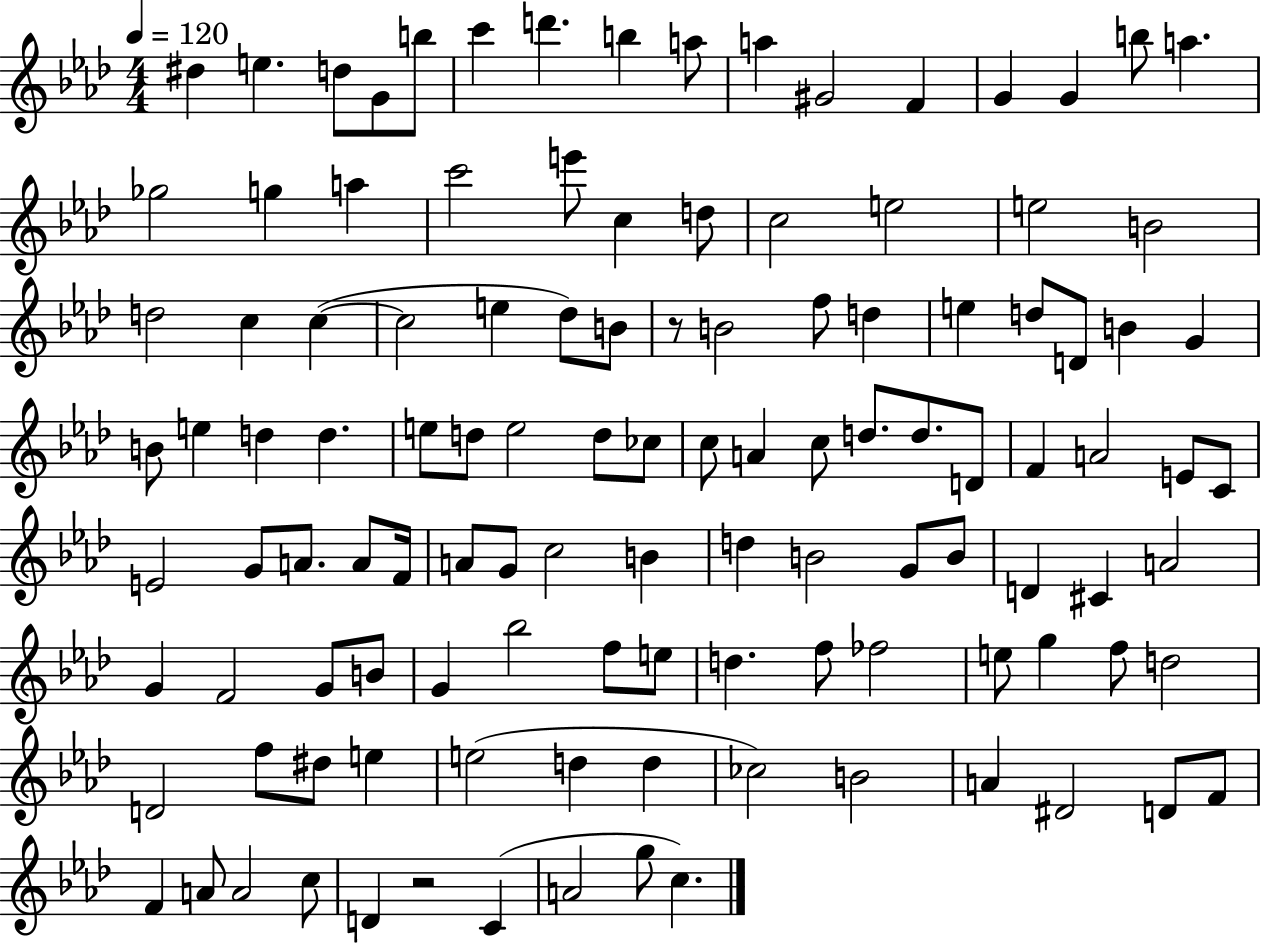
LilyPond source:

{
  \clef treble
  \numericTimeSignature
  \time 4/4
  \key aes \major
  \tempo 4 = 120
  dis''4 e''4. d''8 g'8 b''8 | c'''4 d'''4. b''4 a''8 | a''4 gis'2 f'4 | g'4 g'4 b''8 a''4. | \break ges''2 g''4 a''4 | c'''2 e'''8 c''4 d''8 | c''2 e''2 | e''2 b'2 | \break d''2 c''4 c''4~( | c''2 e''4 des''8) b'8 | r8 b'2 f''8 d''4 | e''4 d''8 d'8 b'4 g'4 | \break b'8 e''4 d''4 d''4. | e''8 d''8 e''2 d''8 ces''8 | c''8 a'4 c''8 d''8. d''8. d'8 | f'4 a'2 e'8 c'8 | \break e'2 g'8 a'8. a'8 f'16 | a'8 g'8 c''2 b'4 | d''4 b'2 g'8 b'8 | d'4 cis'4 a'2 | \break g'4 f'2 g'8 b'8 | g'4 bes''2 f''8 e''8 | d''4. f''8 fes''2 | e''8 g''4 f''8 d''2 | \break d'2 f''8 dis''8 e''4 | e''2( d''4 d''4 | ces''2) b'2 | a'4 dis'2 d'8 f'8 | \break f'4 a'8 a'2 c''8 | d'4 r2 c'4( | a'2 g''8 c''4.) | \bar "|."
}